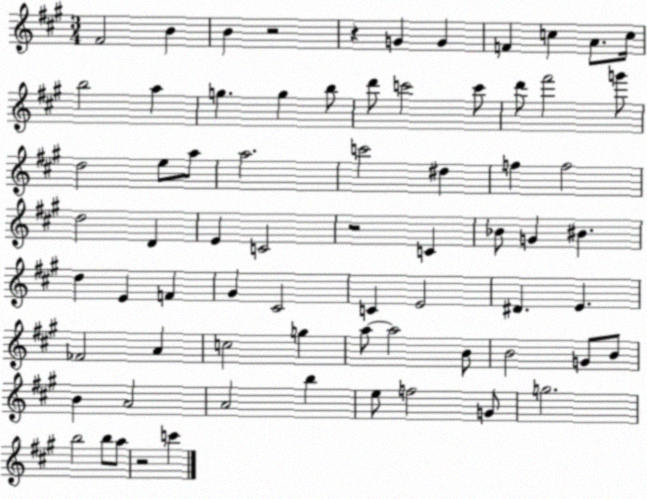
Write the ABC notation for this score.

X:1
T:
M:3/4
L:1/8
K:A
F4 B2 | B2 z4 | z2 =G2 =G2 | =F2 =c2 A3/2 =c/2 |
b4 a2 | =g3 =g2 b | d' =c'4 =c' | d' f'4 =g' |
d4 e a | a6 | =c'4 ^d2 | =f2 =f4 |
d4 D2 | E2 =C4 | z4 =C2 | _B =G2 ^B3 |
d2 E2 =F2 | G2 C4 | =C2 E4 | ^D3 E3 |
_F4 A2 | =c4 =g2 | a- a4 B | B4 =G B |
B2 A4 | A4 b2 | e =f4 =G | =g6 |
b4 b a | z4 =c'2 |]